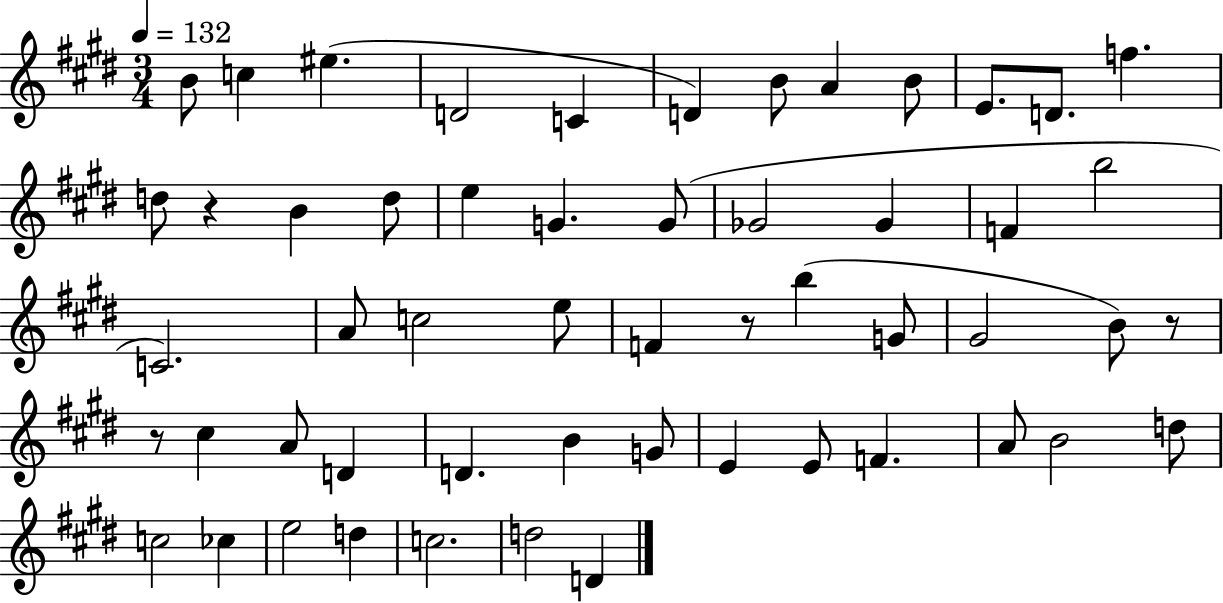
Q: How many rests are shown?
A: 4